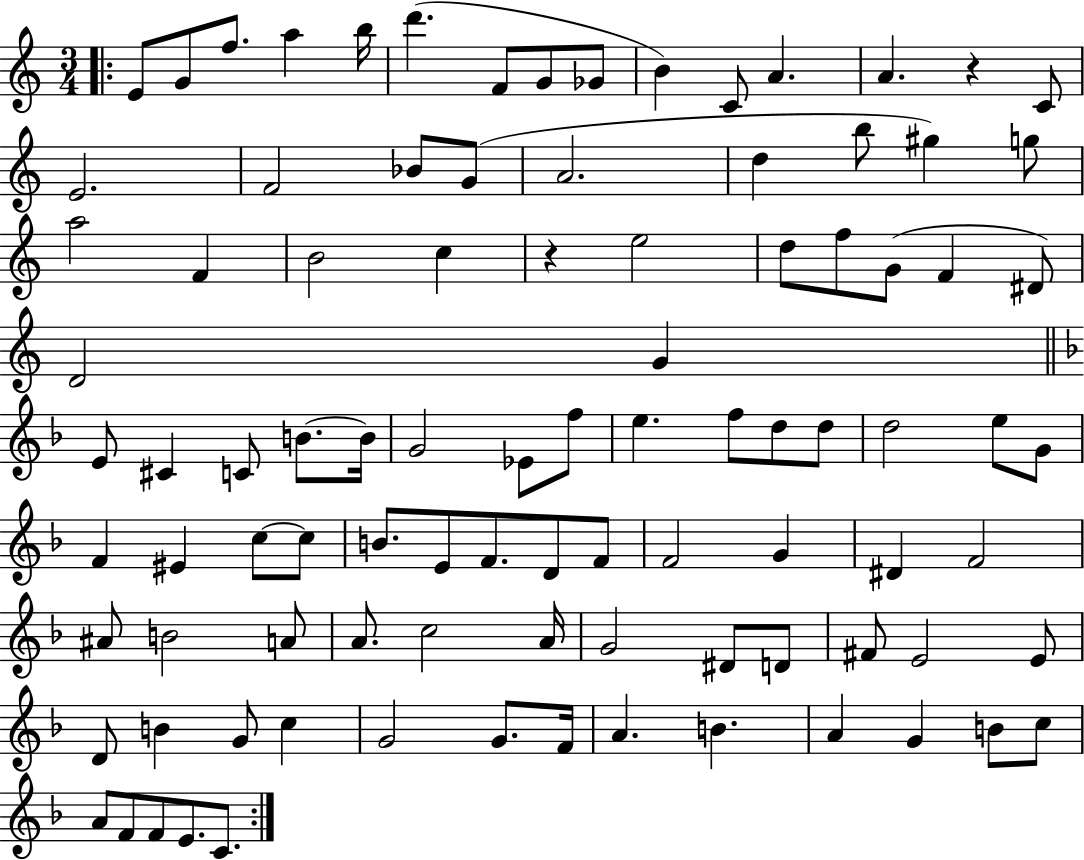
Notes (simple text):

E4/e G4/e F5/e. A5/q B5/s D6/q. F4/e G4/e Gb4/e B4/q C4/e A4/q. A4/q. R/q C4/e E4/h. F4/h Bb4/e G4/e A4/h. D5/q B5/e G#5/q G5/e A5/h F4/q B4/h C5/q R/q E5/h D5/e F5/e G4/e F4/q D#4/e D4/h G4/q E4/e C#4/q C4/e B4/e. B4/s G4/h Eb4/e F5/e E5/q. F5/e D5/e D5/e D5/h E5/e G4/e F4/q E#4/q C5/e C5/e B4/e. E4/e F4/e. D4/e F4/e F4/h G4/q D#4/q F4/h A#4/e B4/h A4/e A4/e. C5/h A4/s G4/h D#4/e D4/e F#4/e E4/h E4/e D4/e B4/q G4/e C5/q G4/h G4/e. F4/s A4/q. B4/q. A4/q G4/q B4/e C5/e A4/e F4/e F4/e E4/e. C4/e.